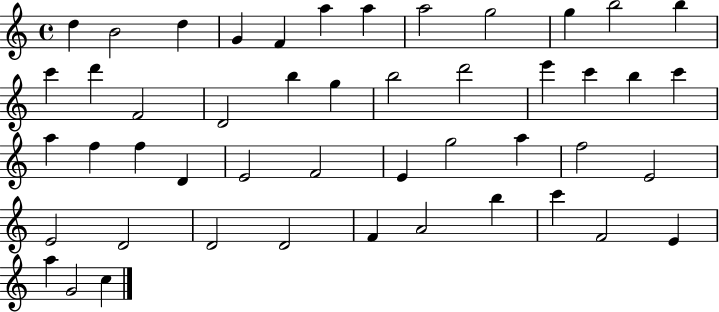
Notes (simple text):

D5/q B4/h D5/q G4/q F4/q A5/q A5/q A5/h G5/h G5/q B5/h B5/q C6/q D6/q F4/h D4/h B5/q G5/q B5/h D6/h E6/q C6/q B5/q C6/q A5/q F5/q F5/q D4/q E4/h F4/h E4/q G5/h A5/q F5/h E4/h E4/h D4/h D4/h D4/h F4/q A4/h B5/q C6/q F4/h E4/q A5/q G4/h C5/q